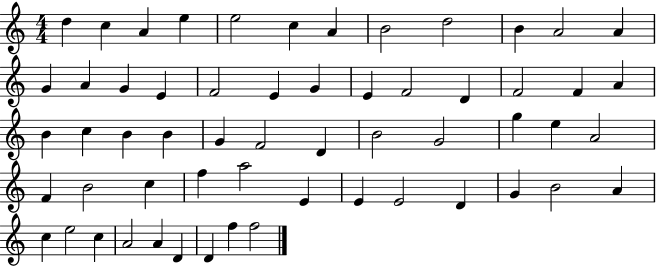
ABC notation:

X:1
T:
M:4/4
L:1/8
K:C
d2 c2 A2 e2 | e4 c2 A2 | B4 d4 | B2 A4 A2 |
G2 A2 G2 E2 | F4 E2 G2 | E2 F4 D2 | F4 F2 A2 |
B2 c2 B2 B2 | G2 F4 D2 | B4 G4 | g2 e2 A4 |
F2 B4 c2 | f2 a4 E2 | E2 E4 D2 | G2 B4 A2 |
c2 e4 c2 | A4 A2 D2 | D2 f2 f4 |]